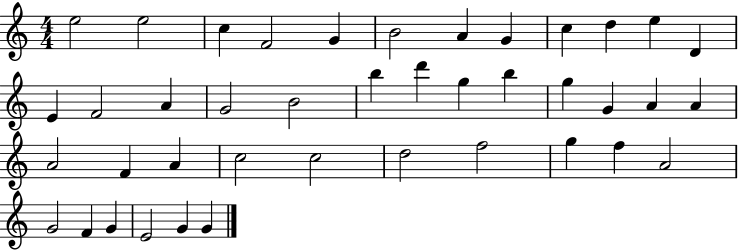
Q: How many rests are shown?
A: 0